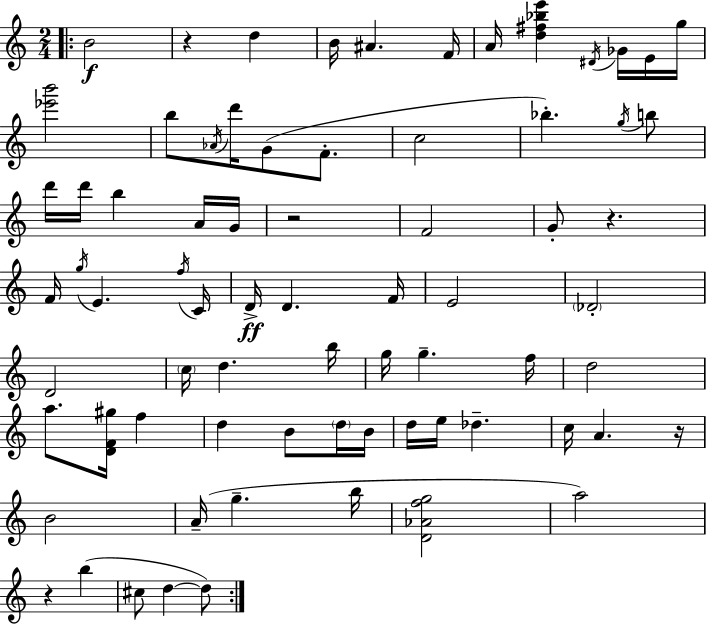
{
  \clef treble
  \numericTimeSignature
  \time 2/4
  \key a \minor
  \repeat volta 2 { \bar ".|:" b'2\f | r4 d''4 | b'16 ais'4. f'16 | a'16 <d'' fis'' bes'' e'''>4 \acciaccatura { dis'16 } ges'16 e'16 g''16 | \break <ees''' b'''>2 | b''8 \acciaccatura { aes'16 } d'''16 g'8( f'8.-. | c''2 | bes''4.-.) \acciaccatura { g''16 } b''8 | \break d'''16 d'''16 b''4 a'16 g'16 | r2 | f'2 | g'8-. r4. | \break f'16 \acciaccatura { g''16 } e'4. \acciaccatura { f''16 } c'16 | d'16->\ff d'4. f'16 | e'2 | \parenthesize des'2-. | \break d'2 | \parenthesize c''16 d''4. b''16 | g''16 g''4.-- f''16 | d''2 | \break a''8. <d' f' gis''>16 f''4 | d''4 b'8 \parenthesize d''16 b'16 | d''16 e''16 des''4.-- | c''16 a'4. r16 | \break b'2 | a'16--( g''4.-- b''16 | <d' aes' f'' g''>2 | a''2) | \break r4 b''4( | cis''8 d''4~ d''8) | }
}